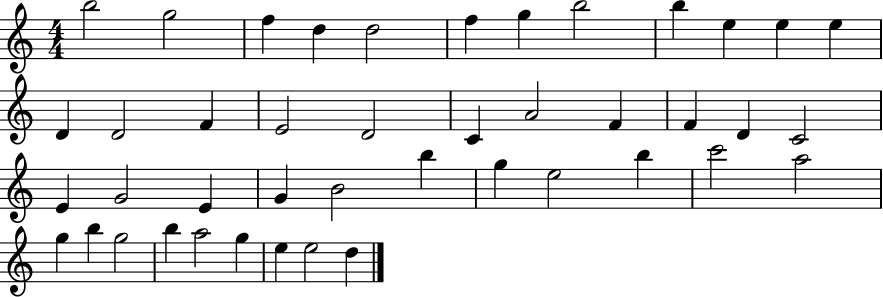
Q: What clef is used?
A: treble